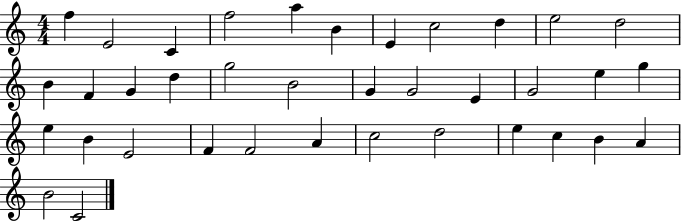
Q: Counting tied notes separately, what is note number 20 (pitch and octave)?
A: E4